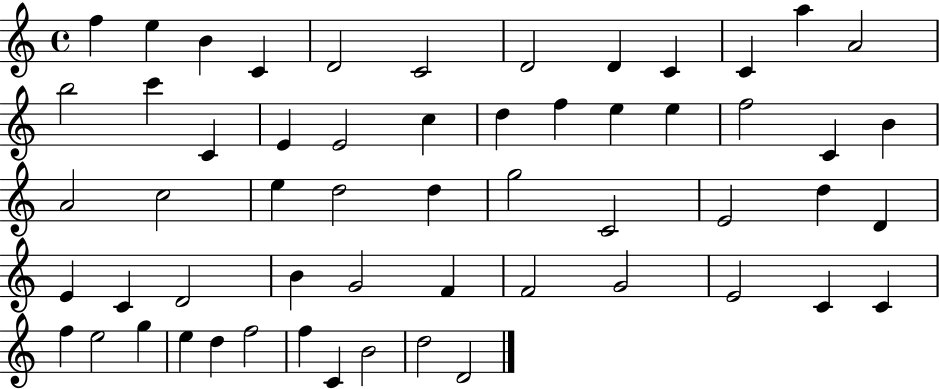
{
  \clef treble
  \time 4/4
  \defaultTimeSignature
  \key c \major
  f''4 e''4 b'4 c'4 | d'2 c'2 | d'2 d'4 c'4 | c'4 a''4 a'2 | \break b''2 c'''4 c'4 | e'4 e'2 c''4 | d''4 f''4 e''4 e''4 | f''2 c'4 b'4 | \break a'2 c''2 | e''4 d''2 d''4 | g''2 c'2 | e'2 d''4 d'4 | \break e'4 c'4 d'2 | b'4 g'2 f'4 | f'2 g'2 | e'2 c'4 c'4 | \break f''4 e''2 g''4 | e''4 d''4 f''2 | f''4 c'4 b'2 | d''2 d'2 | \break \bar "|."
}